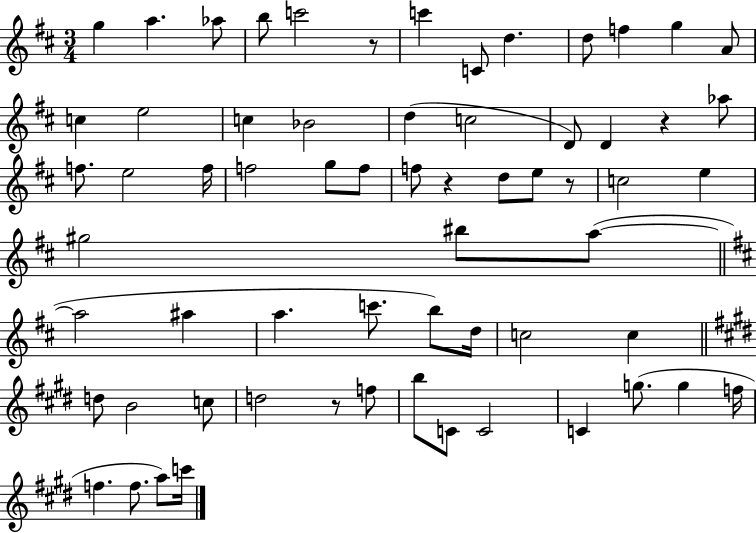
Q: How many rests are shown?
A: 5